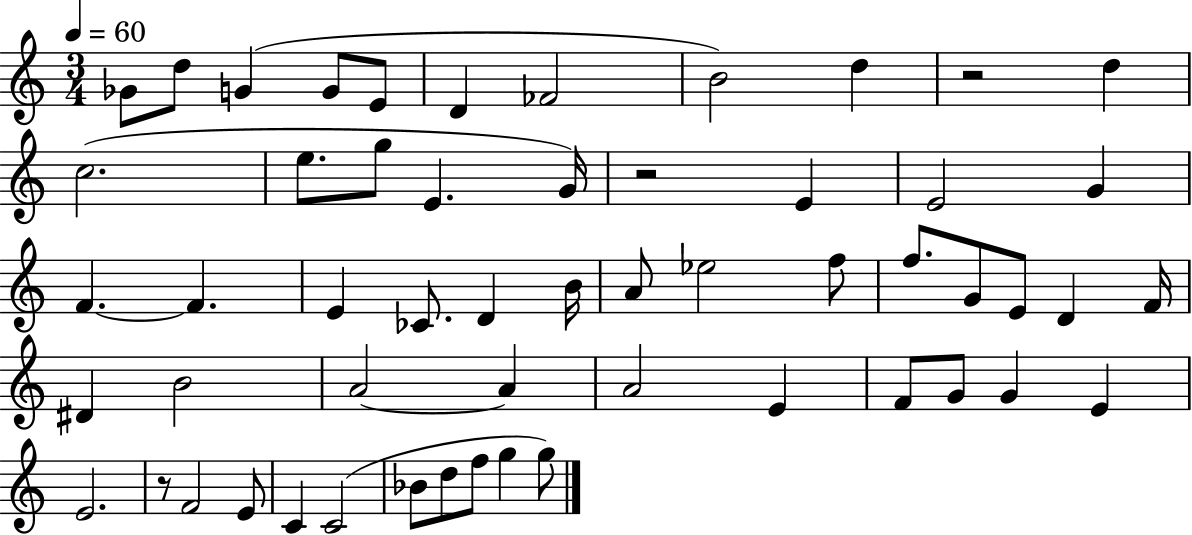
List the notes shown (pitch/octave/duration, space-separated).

Gb4/e D5/e G4/q G4/e E4/e D4/q Fb4/h B4/h D5/q R/h D5/q C5/h. E5/e. G5/e E4/q. G4/s R/h E4/q E4/h G4/q F4/q. F4/q. E4/q Cb4/e. D4/q B4/s A4/e Eb5/h F5/e F5/e. G4/e E4/e D4/q F4/s D#4/q B4/h A4/h A4/q A4/h E4/q F4/e G4/e G4/q E4/q E4/h. R/e F4/h E4/e C4/q C4/h Bb4/e D5/e F5/e G5/q G5/e